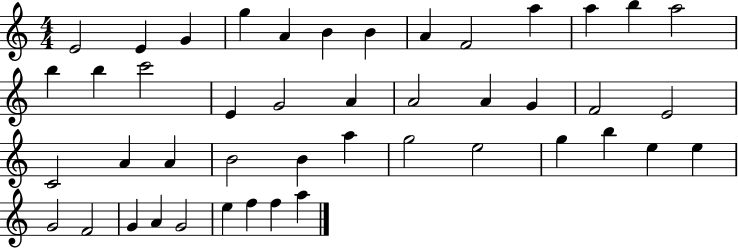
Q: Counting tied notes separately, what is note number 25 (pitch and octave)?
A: C4